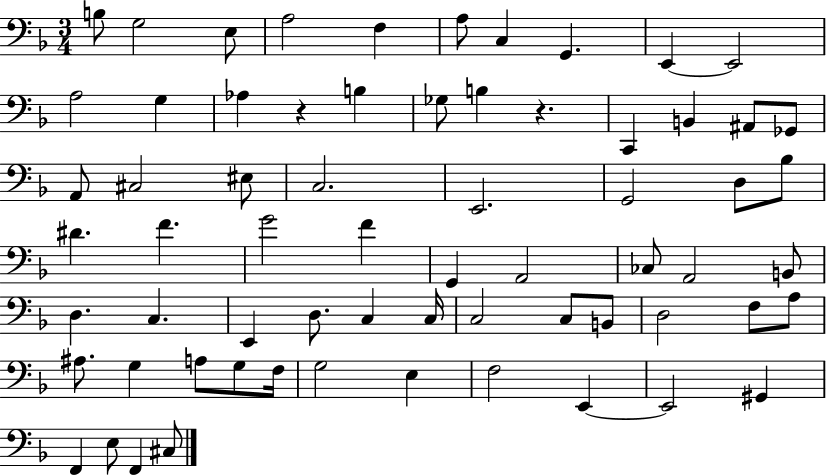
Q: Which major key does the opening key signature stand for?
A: F major